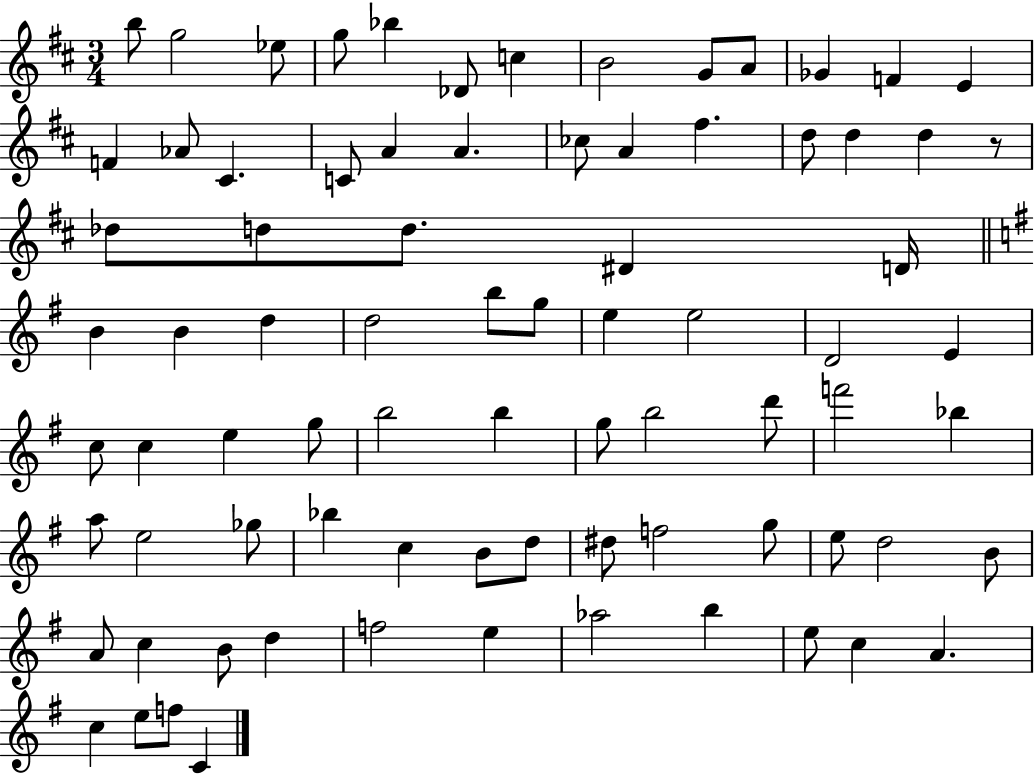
X:1
T:
M:3/4
L:1/8
K:D
b g4 _e | g _b2 _D =c2 | B4 G A | _G2 =F2 E2 |
=F2 _A C3 | =C A2 A3 | _c A2 f3 | d d2 d2 z |
_d =d =d3/2 ^D2 =D/2 ||
K:G
B2 B2 d2 | d4 b g | e2 e4 | D4 E2 |
c c2 e2 g | b4 b2 | g b4 d' | =f'4 _b2 |
a e4 _g | _b2 c2 =B d | ^d =f4 g | e d4 B |
A c2 B d2 | =f4 e2 | _a4 b2 | e c2 A3 |
c2 e =f C2 |]